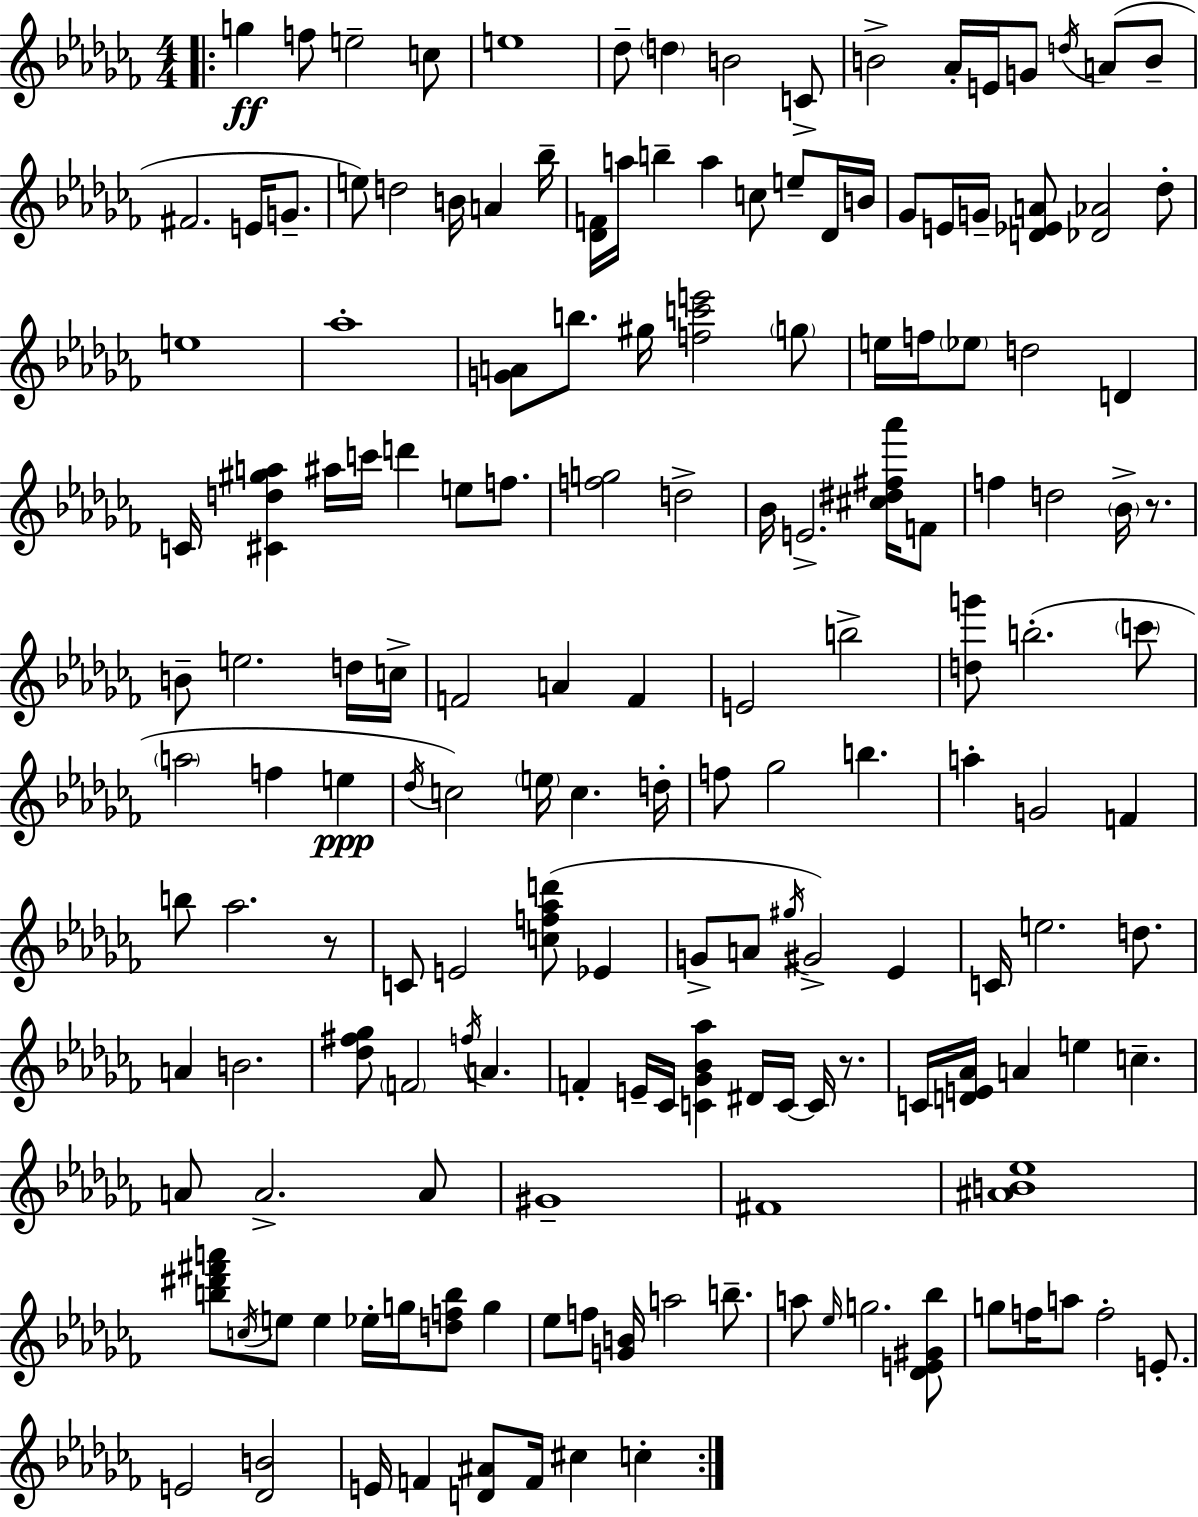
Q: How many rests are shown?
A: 3